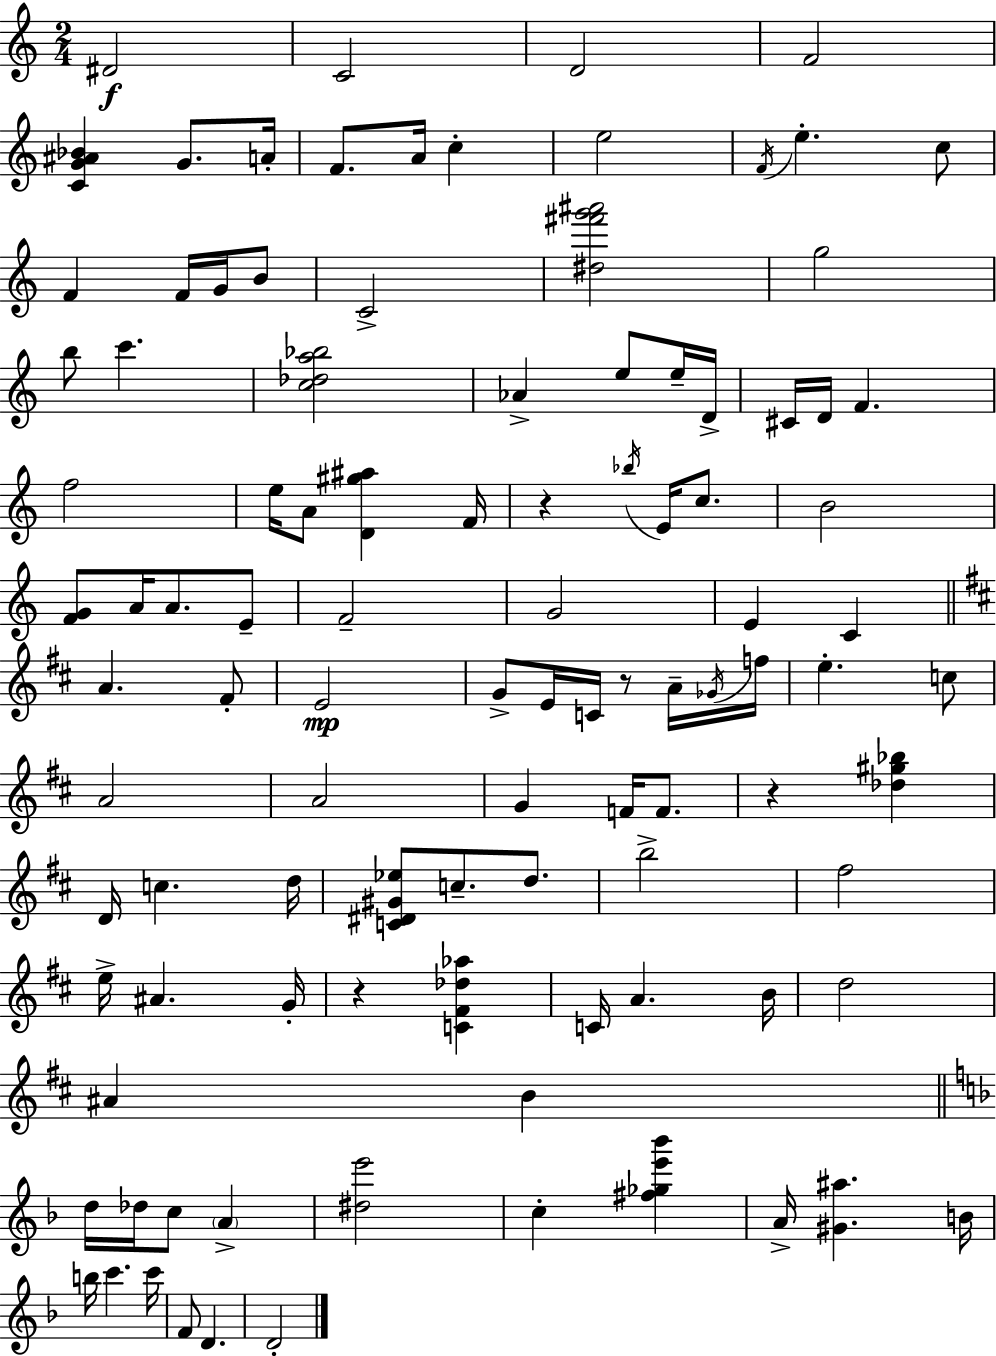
X:1
T:
M:2/4
L:1/8
K:C
!f!^D4 | C4 | D4 | F4 |
[CG^A_B]2 G3/2 .=A/2 | F3/2 A/2 .c2 | e4 | {/F/2} .e3 c |
F2 F/2 G/2 B | !accent!C4 | [^d^f'g'^a']4 | g4 |
b c'3 | [c_da_b]4 | !accent!_A2 e !tenuto!e/2 !accent!D/2 | ^C/2 D/2 F3 |
f4 | e/2 A [D^g^a]2 F/2 | z2 {/_b/2} E/2 c3/2 | B4 |
[FG] A/2 A3/2 !tenuto!E | !tenuto!F4 | G4 | E2 C2 ||
K:D
A3 .F | !mp!E4 | !accent!G E/2 =C/2 z !tenuto!A/2 {/_G/2} =f/2 | .e3 =c |
A4 | A4 | G2 =F/2 =F3/2 | z2 [_d^g_b]2 |
D/2 =c3 d/2 | [=C^D^G_e] !tenuto!=c3/2 =d3/2 | !accent!b4 | f4 |
!accent!e/2 ^A3 .G/2 | z2 [=CF_d_a]2 | =C/2 A3 B/2 | d4 |
^A2 B2 ||
K:Dm
d/2 _d/2 c !accent!A2 | [^de']4 | .c2 [^f_ge'b']2 | !accent!A/2 [^G^a]3 =B/2 |
=b/2 c'3 c'/2 | F D3 | .D4 |]